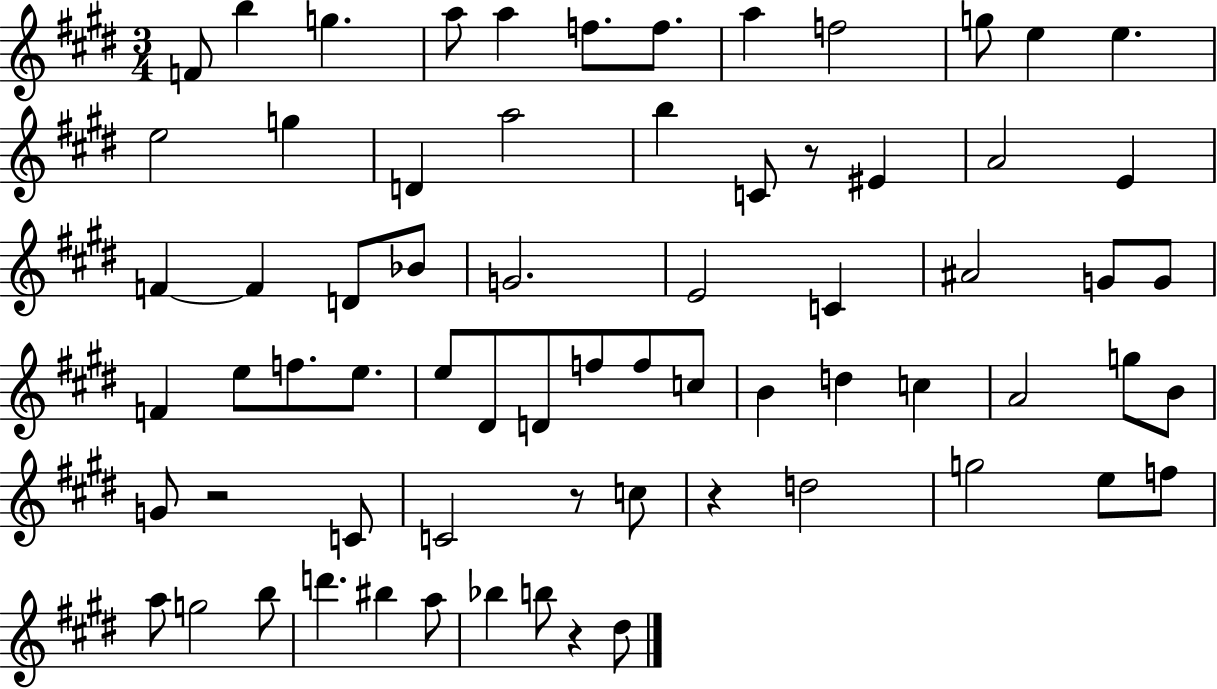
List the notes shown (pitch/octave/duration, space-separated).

F4/e B5/q G5/q. A5/e A5/q F5/e. F5/e. A5/q F5/h G5/e E5/q E5/q. E5/h G5/q D4/q A5/h B5/q C4/e R/e E#4/q A4/h E4/q F4/q F4/q D4/e Bb4/e G4/h. E4/h C4/q A#4/h G4/e G4/e F4/q E5/e F5/e. E5/e. E5/e D#4/e D4/e F5/e F5/e C5/e B4/q D5/q C5/q A4/h G5/e B4/e G4/e R/h C4/e C4/h R/e C5/e R/q D5/h G5/h E5/e F5/e A5/e G5/h B5/e D6/q. B#5/q A5/e Bb5/q B5/e R/q D#5/e